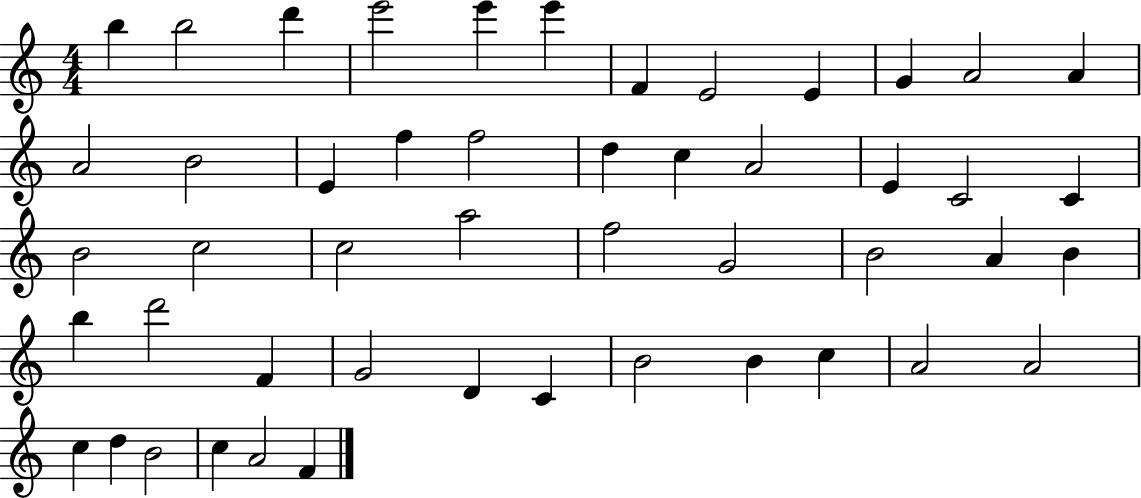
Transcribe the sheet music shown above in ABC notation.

X:1
T:
M:4/4
L:1/8
K:C
b2 b4 d'2 | e'4 e'2 e'2 | F2 E4 E2 | G2 A4 A2 |
A4 B4 | E2 f2 f4 | d2 c2 A4 | E2 C4 C2 |
B4 c4 | c4 a4 | f4 G4 | B4 A2 B2 |
b2 d'4 F2 | G4 D2 C2 | B4 B2 c2 | A4 A4 |
c2 d2 B4 | c2 A4 F2 |]